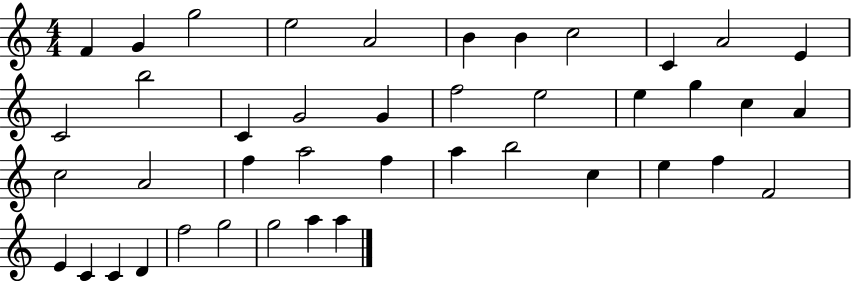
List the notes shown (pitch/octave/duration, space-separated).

F4/q G4/q G5/h E5/h A4/h B4/q B4/q C5/h C4/q A4/h E4/q C4/h B5/h C4/q G4/h G4/q F5/h E5/h E5/q G5/q C5/q A4/q C5/h A4/h F5/q A5/h F5/q A5/q B5/h C5/q E5/q F5/q F4/h E4/q C4/q C4/q D4/q F5/h G5/h G5/h A5/q A5/q